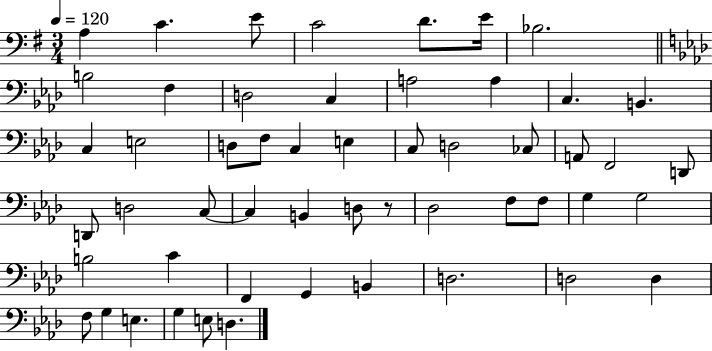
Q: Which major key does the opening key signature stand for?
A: G major